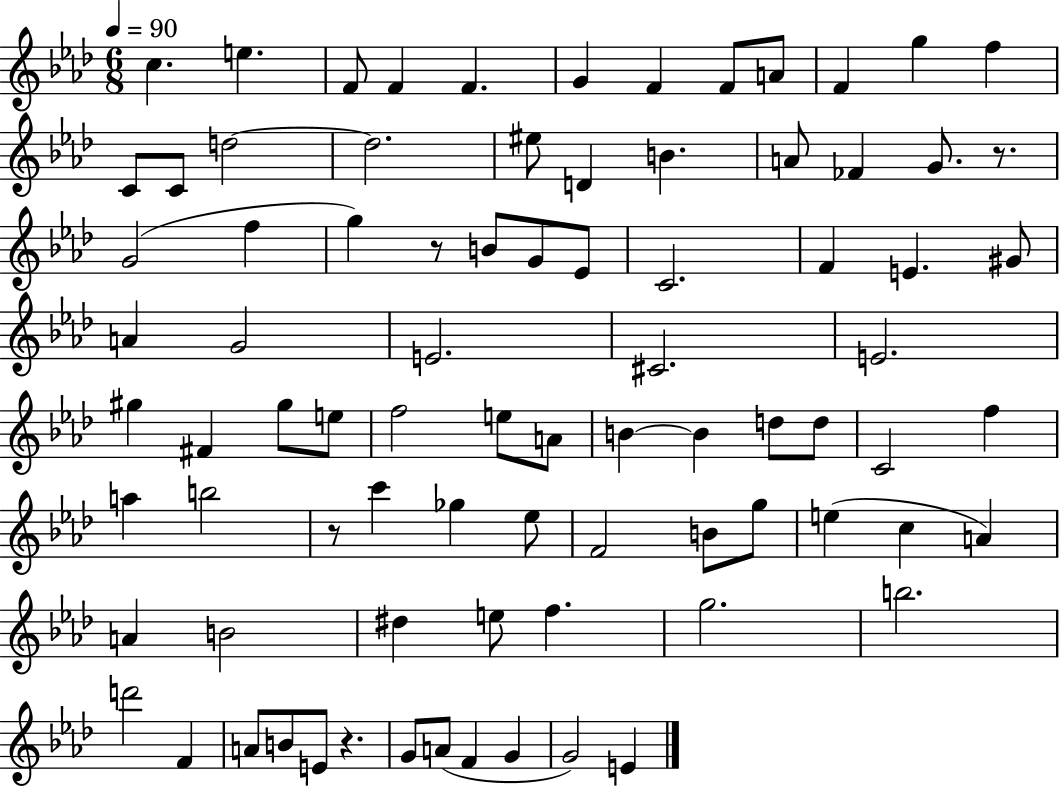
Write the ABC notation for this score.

X:1
T:
M:6/8
L:1/8
Q:1/4=90
K:Ab
c3 =e3 | F F2 F3 | G2 F2 F =A | F2 g2 f2 |
C C =d4- | =d6 | ^e =D2 =B3 | =A _F2 G3/2 z3/2 |
(G4 f2 | g2) z =B G E | C6 | F2 =E3 ^G |
=A2 G4 | =E6 | ^C6 | =E6 |
^g2 ^F2 ^g =e | f4 =e =A | =B2- =B2 =d =d | C4 f2 |
=a2 =b4 | z c'2 _g2 e | F4 =B g | (=e2 c2 =A2) |
=A2 =B4 | ^d2 =e f3 | g6 | =b6 |
=d'4 F2 | =A =B =E z3 | G (=A F2 G2 | G4) =E2 |]